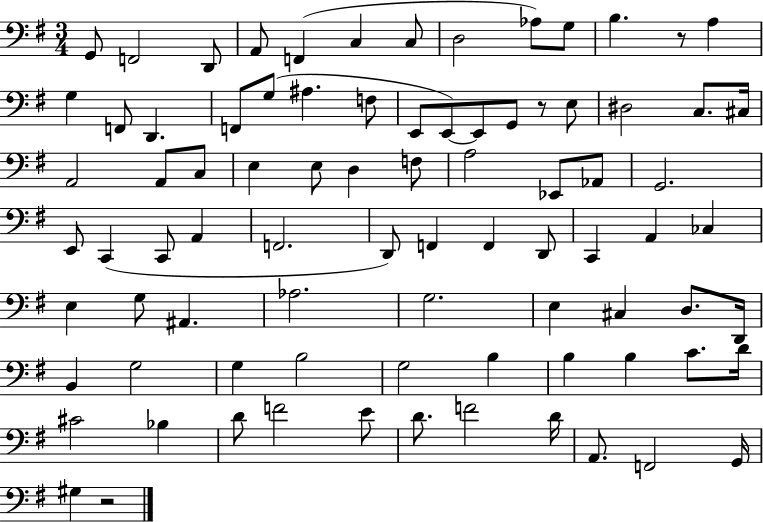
X:1
T:
M:3/4
L:1/8
K:G clef=bass
G,, =F,,4 D,, | A,, (=F,,2 C,2 C, | D,4 _A,) G, | B,3 z A,2 |
G,2 =F,, D,,3 | =F,, (G, ^A,3 =F, | E,, E,,-) E,, G,, z E, | ^D,4 C,3/2 ^C,/2 |
A,,4 A,, C, | E,2 E, D,2 =F, | A,4 _E,, _A,, | G,,6 |
E,, (C,,2 C,, A,,2 | =F,,6 | D,,) =F,,2 =F,,2 D,, | C,,2 A,,2 _C,2 |
E,2 G, ^A,,3 | _A,6 | G,6 | E,2 ^C,2 D,3/2 D,,/2 |
B,,2 G,4 | G,2 B,4 | G,4 B,2 | B,2 B,2 C3/2 D/2 |
^C4 _B,2 | D =F4 E | D3/2 =F4 D/2 | A,,3/2 =F,,4 G,,/2 |
^G,2 z4 |]